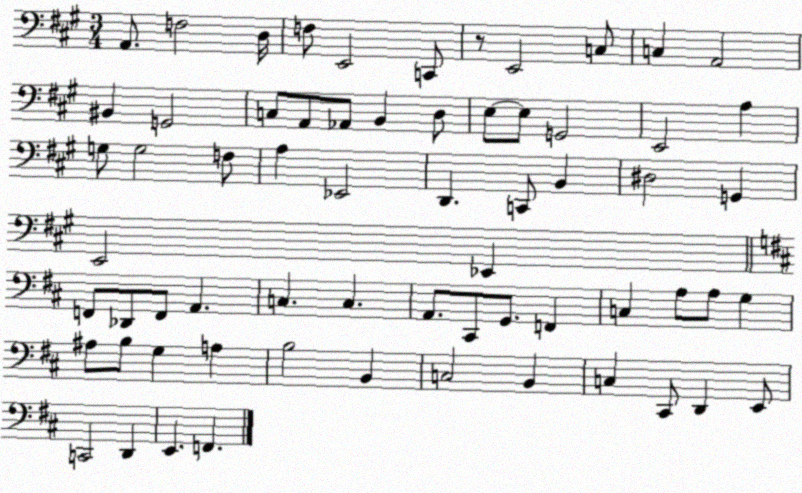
X:1
T:
M:3/4
L:1/8
K:A clef=bass
A,,3/2 =F,4 D,/2 | =F, E,,4 =C,, | z E,,4 =C, | =C,2 A,,4 |
^B,,2 =G,,4 | =C, A,, _A,, B,,2 D, | E,- E, =G,,4 | E,,4 A,2 |
=G, =G,4 =F, | A,2 _E,,4 | D,,3 =C,, B,,2 | ^D,4 =G,,2 |
E,,4 _E,,2 ||
K:D clef=bass
=F,, _D,, =F,, A,,3 | =C,3 =C,3 | A,,3/2 C,, G,,3/2 =F,,2 | =C,2 A, A, G,2 |
^A, B, G,2 =A,2 | B,4 B,,2 | =C,4 B,,2 | =C,2 ^C,, D,,2 E,, |
=C,,4 D,,2 | E,,3 =F,,3 |]